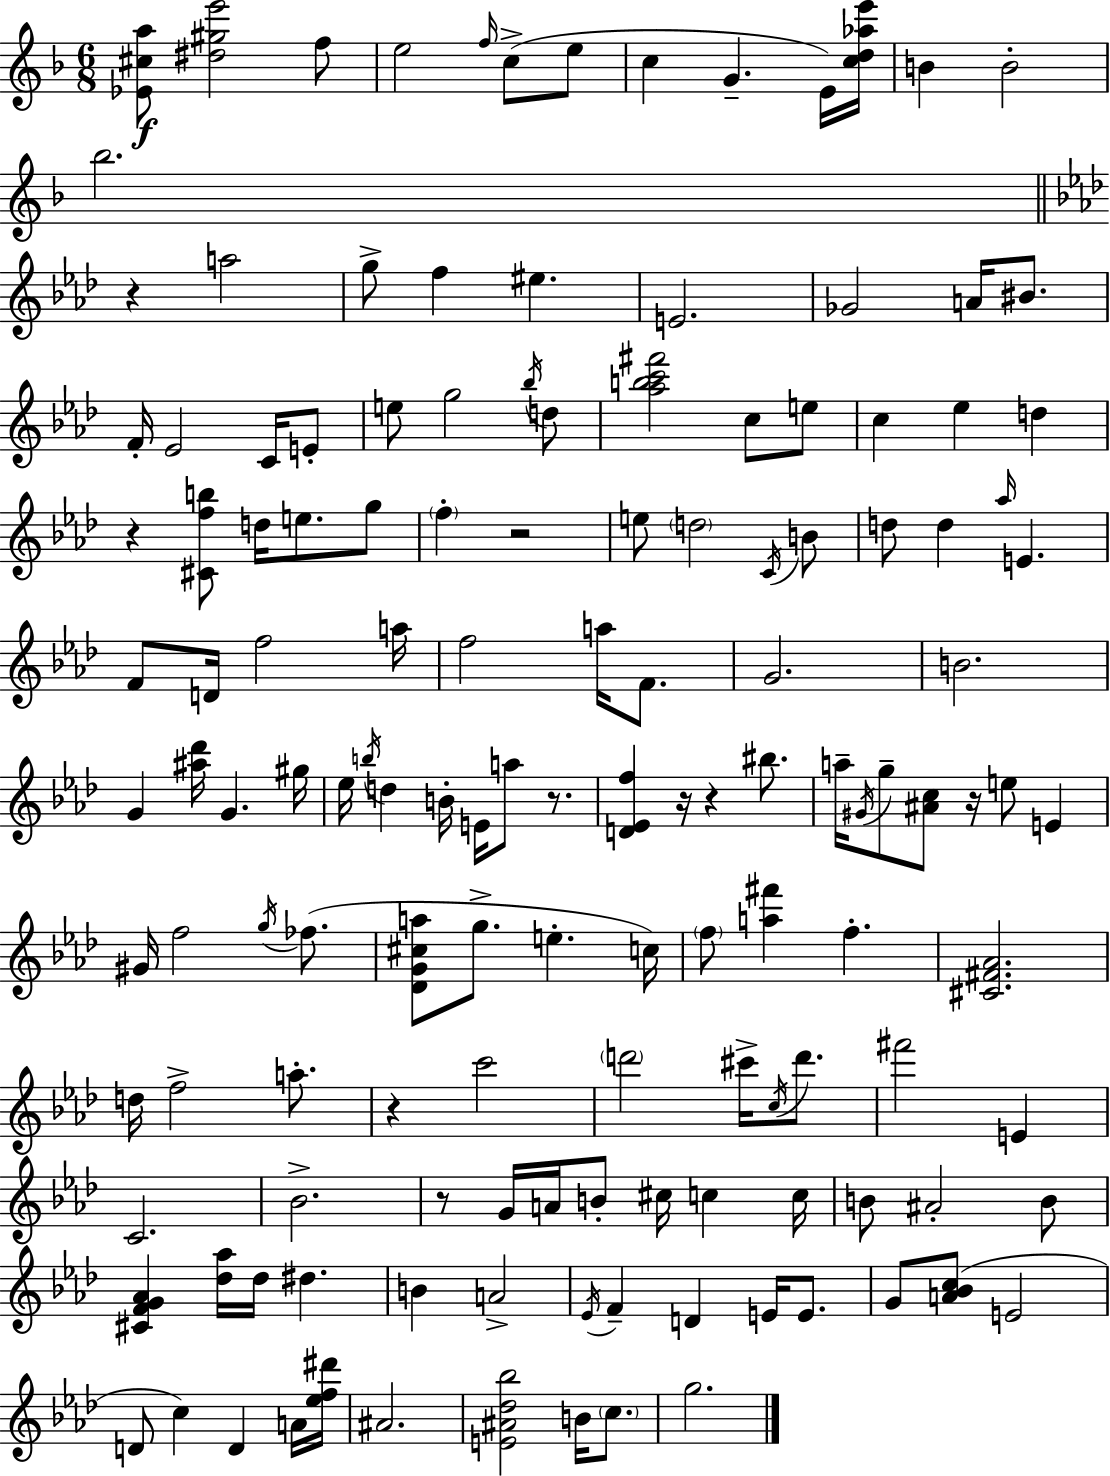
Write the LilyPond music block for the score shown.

{
  \clef treble
  \numericTimeSignature
  \time 6/8
  \key d \minor
  <ees' cis'' a''>8\f <dis'' gis'' e'''>2 f''8 | e''2 \grace { f''16 } c''8->( e''8 | c''4 g'4.-- e'16) <c'' d'' aes'' e'''>16 | b'4 b'2-. | \break bes''2. | \bar "||" \break \key f \minor r4 a''2 | g''8-> f''4 eis''4. | e'2. | ges'2 a'16 bis'8. | \break f'16-. ees'2 c'16 e'8-. | e''8 g''2 \acciaccatura { bes''16 } d''8 | <aes'' b'' c''' fis'''>2 c''8 e''8 | c''4 ees''4 d''4 | \break r4 <cis' f'' b''>8 d''16 e''8. g''8 | \parenthesize f''4-. r2 | e''8 \parenthesize d''2 \acciaccatura { c'16 } b'8 | d''8 d''4 \grace { aes''16 } e'4. | \break f'8 d'16 f''2 a''16 | f''2 a''16 f'8. | g'2. | b'2. | \break g'4 <ais'' des'''>16 g'4. gis''16 | ees''16 \acciaccatura { b''16 } d''4 b'16-. e'16 a''8 r8. | <d' ees' f''>4 r16 r4 bis''8. | a''16-- \acciaccatura { gis'16 } g''8-- <ais' c''>8 r16 e''8 e'4 | \break gis'16 f''2 \acciaccatura { g''16 } fes''8.( | <des' g' cis'' a''>8 g''8.-> e''4.-. c''16) | \parenthesize f''8 <a'' fis'''>4 f''4.-. | <cis' fis' aes'>2. | \break d''16 f''2-> a''8.-. | r4 c'''2 | \parenthesize d'''2 cis'''16-> \acciaccatura { c''16 } d'''8. | fis'''2 e'4 | \break c'2. | bes'2.-> | r8 g'16 a'16 b'8-. cis''16 c''4 c''16 | b'8 ais'2-. b'8 | \break <cis' f' g' aes'>4 <des'' aes''>16 des''16 dis''4. | b'4 a'2-> | \acciaccatura { ees'16 } f'4-- d'4 e'16 e'8. | g'8 <a' bes' c''>8( e'2 | \break d'8 c''4) d'4 a'16 <ees'' f'' dis'''>16 | ais'2. | <e' ais' des'' bes''>2 b'16 \parenthesize c''8. | g''2. | \break \bar "|."
}